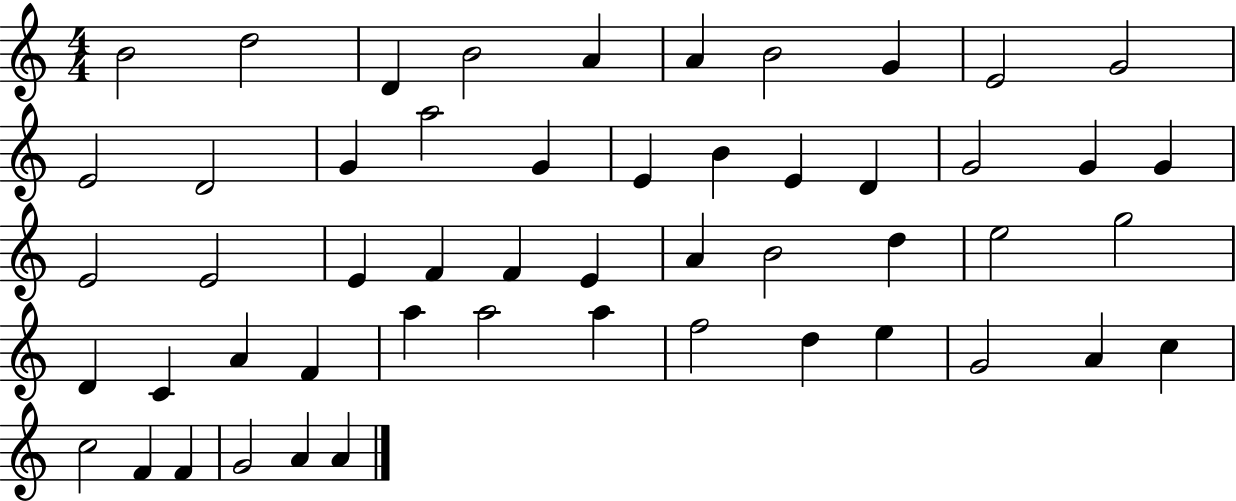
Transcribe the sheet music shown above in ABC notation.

X:1
T:
M:4/4
L:1/8
K:C
B4 d4 | D2 B4 A2 | A2 B4 G2 | E4 G4 |
E4 D4 | G2 a4 G2 | E2 B2 E2 D2 | G4 G2 G2 |
E4 E4 | E2 F2 F2 E2 | A2 B4 d2 | e4 g4 |
D2 C2 A2 F2 | a2 a4 a2 | f4 d2 e2 | G4 A2 c2 |
c4 F2 F2 | G4 A2 A2 |]